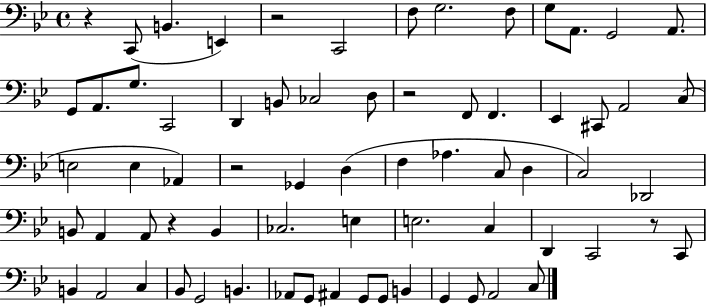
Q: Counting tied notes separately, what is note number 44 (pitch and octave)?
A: C3